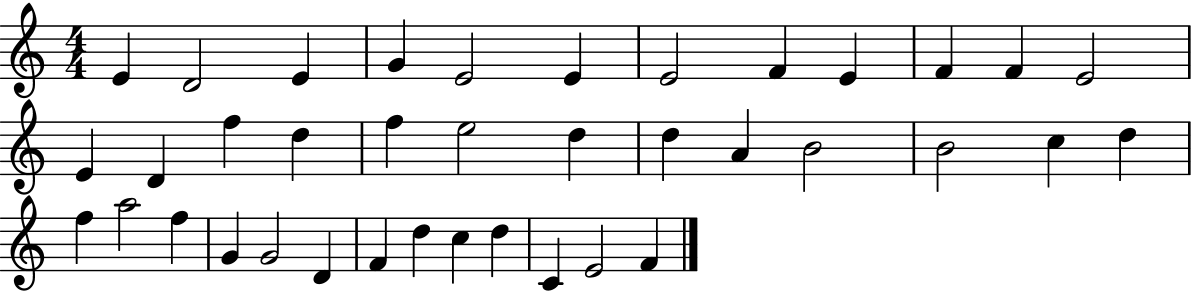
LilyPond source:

{
  \clef treble
  \numericTimeSignature
  \time 4/4
  \key c \major
  e'4 d'2 e'4 | g'4 e'2 e'4 | e'2 f'4 e'4 | f'4 f'4 e'2 | \break e'4 d'4 f''4 d''4 | f''4 e''2 d''4 | d''4 a'4 b'2 | b'2 c''4 d''4 | \break f''4 a''2 f''4 | g'4 g'2 d'4 | f'4 d''4 c''4 d''4 | c'4 e'2 f'4 | \break \bar "|."
}